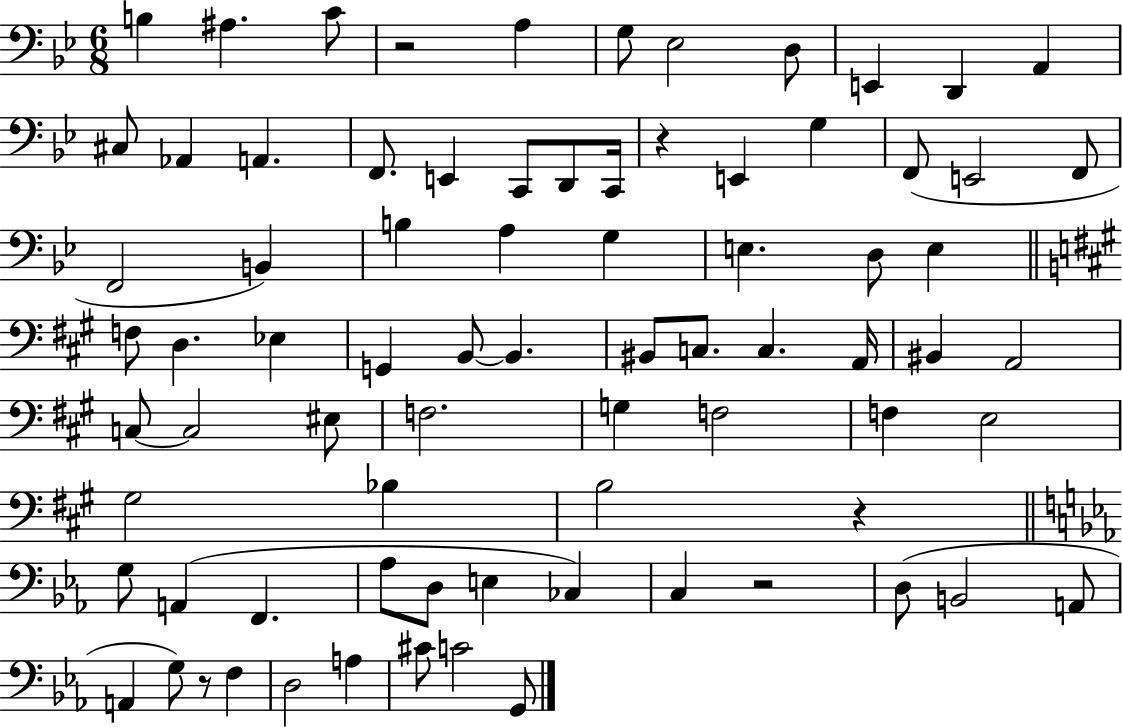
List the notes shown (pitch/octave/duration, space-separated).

B3/q A#3/q. C4/e R/h A3/q G3/e Eb3/h D3/e E2/q D2/q A2/q C#3/e Ab2/q A2/q. F2/e. E2/q C2/e D2/e C2/s R/q E2/q G3/q F2/e E2/h F2/e F2/h B2/q B3/q A3/q G3/q E3/q. D3/e E3/q F3/e D3/q. Eb3/q G2/q B2/e B2/q. B#2/e C3/e. C3/q. A2/s B#2/q A2/h C3/e C3/h E#3/e F3/h. G3/q F3/h F3/q E3/h G#3/h Bb3/q B3/h R/q G3/e A2/q F2/q. Ab3/e D3/e E3/q Cb3/q C3/q R/h D3/e B2/h A2/e A2/q G3/e R/e F3/q D3/h A3/q C#4/e C4/h G2/e